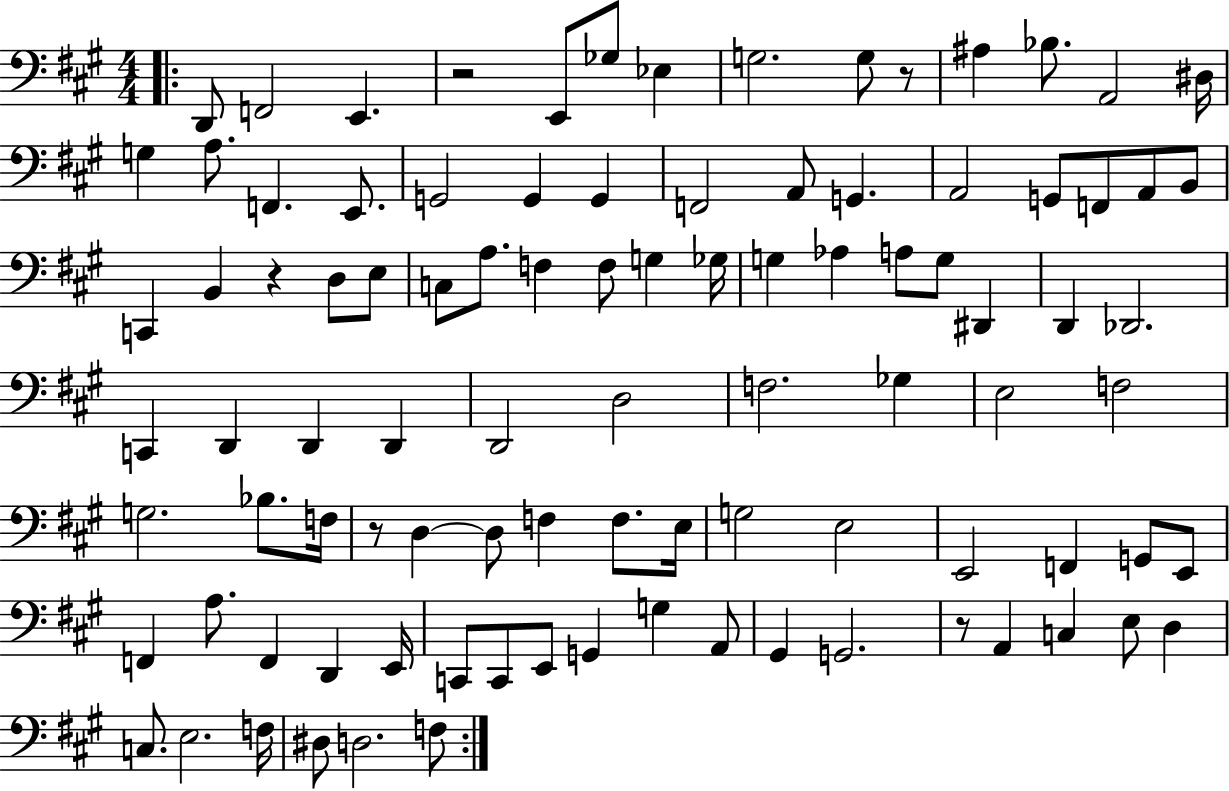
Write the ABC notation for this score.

X:1
T:
M:4/4
L:1/8
K:A clef=bass
|: D,, =F,,4 E,,3 | z4 E,, _G, _E,2 | =G,6 =G, z | ^A,2 _B,3/2 =A,,4 ^D,/2 |
=G,2 A,3/2 =F,,3 E,,3/2 | =G,,4 =G,,2 =G,,2 | =F,,4 A,, =G,,3 | A,,4 =G,, =F,, A,, B,, |
=C,,2 B,,2 z2 D, E, | =C, A,3/2 =F,2 =F, =G,2 _G,/2 | =G,2 _A,2 =A, =G, ^D,,2 | D,,2 _D,,6 |
=C,,2 D,,2 D,,2 D,,2 | D,,4 D,4 | =F,6 _G,2 | E,4 =F,4 |
=G,6 _B,3/2 =F,/2 | z D,2- D, =F,2 =F,3/2 E,/2 | =G,4 E,4 | E,,4 =F,,2 =G,, E,, |
=F,,2 A,3/2 =F,,2 D,,2 E,,/2 | =C,, =C,, E,, =G,,2 =G,2 A,, | G,,2 =G,,6 | z A,,2 =C,2 E, D,2 |
=C,3/2 E,6 =F,/2 | ^D, =D,6 =F, :|